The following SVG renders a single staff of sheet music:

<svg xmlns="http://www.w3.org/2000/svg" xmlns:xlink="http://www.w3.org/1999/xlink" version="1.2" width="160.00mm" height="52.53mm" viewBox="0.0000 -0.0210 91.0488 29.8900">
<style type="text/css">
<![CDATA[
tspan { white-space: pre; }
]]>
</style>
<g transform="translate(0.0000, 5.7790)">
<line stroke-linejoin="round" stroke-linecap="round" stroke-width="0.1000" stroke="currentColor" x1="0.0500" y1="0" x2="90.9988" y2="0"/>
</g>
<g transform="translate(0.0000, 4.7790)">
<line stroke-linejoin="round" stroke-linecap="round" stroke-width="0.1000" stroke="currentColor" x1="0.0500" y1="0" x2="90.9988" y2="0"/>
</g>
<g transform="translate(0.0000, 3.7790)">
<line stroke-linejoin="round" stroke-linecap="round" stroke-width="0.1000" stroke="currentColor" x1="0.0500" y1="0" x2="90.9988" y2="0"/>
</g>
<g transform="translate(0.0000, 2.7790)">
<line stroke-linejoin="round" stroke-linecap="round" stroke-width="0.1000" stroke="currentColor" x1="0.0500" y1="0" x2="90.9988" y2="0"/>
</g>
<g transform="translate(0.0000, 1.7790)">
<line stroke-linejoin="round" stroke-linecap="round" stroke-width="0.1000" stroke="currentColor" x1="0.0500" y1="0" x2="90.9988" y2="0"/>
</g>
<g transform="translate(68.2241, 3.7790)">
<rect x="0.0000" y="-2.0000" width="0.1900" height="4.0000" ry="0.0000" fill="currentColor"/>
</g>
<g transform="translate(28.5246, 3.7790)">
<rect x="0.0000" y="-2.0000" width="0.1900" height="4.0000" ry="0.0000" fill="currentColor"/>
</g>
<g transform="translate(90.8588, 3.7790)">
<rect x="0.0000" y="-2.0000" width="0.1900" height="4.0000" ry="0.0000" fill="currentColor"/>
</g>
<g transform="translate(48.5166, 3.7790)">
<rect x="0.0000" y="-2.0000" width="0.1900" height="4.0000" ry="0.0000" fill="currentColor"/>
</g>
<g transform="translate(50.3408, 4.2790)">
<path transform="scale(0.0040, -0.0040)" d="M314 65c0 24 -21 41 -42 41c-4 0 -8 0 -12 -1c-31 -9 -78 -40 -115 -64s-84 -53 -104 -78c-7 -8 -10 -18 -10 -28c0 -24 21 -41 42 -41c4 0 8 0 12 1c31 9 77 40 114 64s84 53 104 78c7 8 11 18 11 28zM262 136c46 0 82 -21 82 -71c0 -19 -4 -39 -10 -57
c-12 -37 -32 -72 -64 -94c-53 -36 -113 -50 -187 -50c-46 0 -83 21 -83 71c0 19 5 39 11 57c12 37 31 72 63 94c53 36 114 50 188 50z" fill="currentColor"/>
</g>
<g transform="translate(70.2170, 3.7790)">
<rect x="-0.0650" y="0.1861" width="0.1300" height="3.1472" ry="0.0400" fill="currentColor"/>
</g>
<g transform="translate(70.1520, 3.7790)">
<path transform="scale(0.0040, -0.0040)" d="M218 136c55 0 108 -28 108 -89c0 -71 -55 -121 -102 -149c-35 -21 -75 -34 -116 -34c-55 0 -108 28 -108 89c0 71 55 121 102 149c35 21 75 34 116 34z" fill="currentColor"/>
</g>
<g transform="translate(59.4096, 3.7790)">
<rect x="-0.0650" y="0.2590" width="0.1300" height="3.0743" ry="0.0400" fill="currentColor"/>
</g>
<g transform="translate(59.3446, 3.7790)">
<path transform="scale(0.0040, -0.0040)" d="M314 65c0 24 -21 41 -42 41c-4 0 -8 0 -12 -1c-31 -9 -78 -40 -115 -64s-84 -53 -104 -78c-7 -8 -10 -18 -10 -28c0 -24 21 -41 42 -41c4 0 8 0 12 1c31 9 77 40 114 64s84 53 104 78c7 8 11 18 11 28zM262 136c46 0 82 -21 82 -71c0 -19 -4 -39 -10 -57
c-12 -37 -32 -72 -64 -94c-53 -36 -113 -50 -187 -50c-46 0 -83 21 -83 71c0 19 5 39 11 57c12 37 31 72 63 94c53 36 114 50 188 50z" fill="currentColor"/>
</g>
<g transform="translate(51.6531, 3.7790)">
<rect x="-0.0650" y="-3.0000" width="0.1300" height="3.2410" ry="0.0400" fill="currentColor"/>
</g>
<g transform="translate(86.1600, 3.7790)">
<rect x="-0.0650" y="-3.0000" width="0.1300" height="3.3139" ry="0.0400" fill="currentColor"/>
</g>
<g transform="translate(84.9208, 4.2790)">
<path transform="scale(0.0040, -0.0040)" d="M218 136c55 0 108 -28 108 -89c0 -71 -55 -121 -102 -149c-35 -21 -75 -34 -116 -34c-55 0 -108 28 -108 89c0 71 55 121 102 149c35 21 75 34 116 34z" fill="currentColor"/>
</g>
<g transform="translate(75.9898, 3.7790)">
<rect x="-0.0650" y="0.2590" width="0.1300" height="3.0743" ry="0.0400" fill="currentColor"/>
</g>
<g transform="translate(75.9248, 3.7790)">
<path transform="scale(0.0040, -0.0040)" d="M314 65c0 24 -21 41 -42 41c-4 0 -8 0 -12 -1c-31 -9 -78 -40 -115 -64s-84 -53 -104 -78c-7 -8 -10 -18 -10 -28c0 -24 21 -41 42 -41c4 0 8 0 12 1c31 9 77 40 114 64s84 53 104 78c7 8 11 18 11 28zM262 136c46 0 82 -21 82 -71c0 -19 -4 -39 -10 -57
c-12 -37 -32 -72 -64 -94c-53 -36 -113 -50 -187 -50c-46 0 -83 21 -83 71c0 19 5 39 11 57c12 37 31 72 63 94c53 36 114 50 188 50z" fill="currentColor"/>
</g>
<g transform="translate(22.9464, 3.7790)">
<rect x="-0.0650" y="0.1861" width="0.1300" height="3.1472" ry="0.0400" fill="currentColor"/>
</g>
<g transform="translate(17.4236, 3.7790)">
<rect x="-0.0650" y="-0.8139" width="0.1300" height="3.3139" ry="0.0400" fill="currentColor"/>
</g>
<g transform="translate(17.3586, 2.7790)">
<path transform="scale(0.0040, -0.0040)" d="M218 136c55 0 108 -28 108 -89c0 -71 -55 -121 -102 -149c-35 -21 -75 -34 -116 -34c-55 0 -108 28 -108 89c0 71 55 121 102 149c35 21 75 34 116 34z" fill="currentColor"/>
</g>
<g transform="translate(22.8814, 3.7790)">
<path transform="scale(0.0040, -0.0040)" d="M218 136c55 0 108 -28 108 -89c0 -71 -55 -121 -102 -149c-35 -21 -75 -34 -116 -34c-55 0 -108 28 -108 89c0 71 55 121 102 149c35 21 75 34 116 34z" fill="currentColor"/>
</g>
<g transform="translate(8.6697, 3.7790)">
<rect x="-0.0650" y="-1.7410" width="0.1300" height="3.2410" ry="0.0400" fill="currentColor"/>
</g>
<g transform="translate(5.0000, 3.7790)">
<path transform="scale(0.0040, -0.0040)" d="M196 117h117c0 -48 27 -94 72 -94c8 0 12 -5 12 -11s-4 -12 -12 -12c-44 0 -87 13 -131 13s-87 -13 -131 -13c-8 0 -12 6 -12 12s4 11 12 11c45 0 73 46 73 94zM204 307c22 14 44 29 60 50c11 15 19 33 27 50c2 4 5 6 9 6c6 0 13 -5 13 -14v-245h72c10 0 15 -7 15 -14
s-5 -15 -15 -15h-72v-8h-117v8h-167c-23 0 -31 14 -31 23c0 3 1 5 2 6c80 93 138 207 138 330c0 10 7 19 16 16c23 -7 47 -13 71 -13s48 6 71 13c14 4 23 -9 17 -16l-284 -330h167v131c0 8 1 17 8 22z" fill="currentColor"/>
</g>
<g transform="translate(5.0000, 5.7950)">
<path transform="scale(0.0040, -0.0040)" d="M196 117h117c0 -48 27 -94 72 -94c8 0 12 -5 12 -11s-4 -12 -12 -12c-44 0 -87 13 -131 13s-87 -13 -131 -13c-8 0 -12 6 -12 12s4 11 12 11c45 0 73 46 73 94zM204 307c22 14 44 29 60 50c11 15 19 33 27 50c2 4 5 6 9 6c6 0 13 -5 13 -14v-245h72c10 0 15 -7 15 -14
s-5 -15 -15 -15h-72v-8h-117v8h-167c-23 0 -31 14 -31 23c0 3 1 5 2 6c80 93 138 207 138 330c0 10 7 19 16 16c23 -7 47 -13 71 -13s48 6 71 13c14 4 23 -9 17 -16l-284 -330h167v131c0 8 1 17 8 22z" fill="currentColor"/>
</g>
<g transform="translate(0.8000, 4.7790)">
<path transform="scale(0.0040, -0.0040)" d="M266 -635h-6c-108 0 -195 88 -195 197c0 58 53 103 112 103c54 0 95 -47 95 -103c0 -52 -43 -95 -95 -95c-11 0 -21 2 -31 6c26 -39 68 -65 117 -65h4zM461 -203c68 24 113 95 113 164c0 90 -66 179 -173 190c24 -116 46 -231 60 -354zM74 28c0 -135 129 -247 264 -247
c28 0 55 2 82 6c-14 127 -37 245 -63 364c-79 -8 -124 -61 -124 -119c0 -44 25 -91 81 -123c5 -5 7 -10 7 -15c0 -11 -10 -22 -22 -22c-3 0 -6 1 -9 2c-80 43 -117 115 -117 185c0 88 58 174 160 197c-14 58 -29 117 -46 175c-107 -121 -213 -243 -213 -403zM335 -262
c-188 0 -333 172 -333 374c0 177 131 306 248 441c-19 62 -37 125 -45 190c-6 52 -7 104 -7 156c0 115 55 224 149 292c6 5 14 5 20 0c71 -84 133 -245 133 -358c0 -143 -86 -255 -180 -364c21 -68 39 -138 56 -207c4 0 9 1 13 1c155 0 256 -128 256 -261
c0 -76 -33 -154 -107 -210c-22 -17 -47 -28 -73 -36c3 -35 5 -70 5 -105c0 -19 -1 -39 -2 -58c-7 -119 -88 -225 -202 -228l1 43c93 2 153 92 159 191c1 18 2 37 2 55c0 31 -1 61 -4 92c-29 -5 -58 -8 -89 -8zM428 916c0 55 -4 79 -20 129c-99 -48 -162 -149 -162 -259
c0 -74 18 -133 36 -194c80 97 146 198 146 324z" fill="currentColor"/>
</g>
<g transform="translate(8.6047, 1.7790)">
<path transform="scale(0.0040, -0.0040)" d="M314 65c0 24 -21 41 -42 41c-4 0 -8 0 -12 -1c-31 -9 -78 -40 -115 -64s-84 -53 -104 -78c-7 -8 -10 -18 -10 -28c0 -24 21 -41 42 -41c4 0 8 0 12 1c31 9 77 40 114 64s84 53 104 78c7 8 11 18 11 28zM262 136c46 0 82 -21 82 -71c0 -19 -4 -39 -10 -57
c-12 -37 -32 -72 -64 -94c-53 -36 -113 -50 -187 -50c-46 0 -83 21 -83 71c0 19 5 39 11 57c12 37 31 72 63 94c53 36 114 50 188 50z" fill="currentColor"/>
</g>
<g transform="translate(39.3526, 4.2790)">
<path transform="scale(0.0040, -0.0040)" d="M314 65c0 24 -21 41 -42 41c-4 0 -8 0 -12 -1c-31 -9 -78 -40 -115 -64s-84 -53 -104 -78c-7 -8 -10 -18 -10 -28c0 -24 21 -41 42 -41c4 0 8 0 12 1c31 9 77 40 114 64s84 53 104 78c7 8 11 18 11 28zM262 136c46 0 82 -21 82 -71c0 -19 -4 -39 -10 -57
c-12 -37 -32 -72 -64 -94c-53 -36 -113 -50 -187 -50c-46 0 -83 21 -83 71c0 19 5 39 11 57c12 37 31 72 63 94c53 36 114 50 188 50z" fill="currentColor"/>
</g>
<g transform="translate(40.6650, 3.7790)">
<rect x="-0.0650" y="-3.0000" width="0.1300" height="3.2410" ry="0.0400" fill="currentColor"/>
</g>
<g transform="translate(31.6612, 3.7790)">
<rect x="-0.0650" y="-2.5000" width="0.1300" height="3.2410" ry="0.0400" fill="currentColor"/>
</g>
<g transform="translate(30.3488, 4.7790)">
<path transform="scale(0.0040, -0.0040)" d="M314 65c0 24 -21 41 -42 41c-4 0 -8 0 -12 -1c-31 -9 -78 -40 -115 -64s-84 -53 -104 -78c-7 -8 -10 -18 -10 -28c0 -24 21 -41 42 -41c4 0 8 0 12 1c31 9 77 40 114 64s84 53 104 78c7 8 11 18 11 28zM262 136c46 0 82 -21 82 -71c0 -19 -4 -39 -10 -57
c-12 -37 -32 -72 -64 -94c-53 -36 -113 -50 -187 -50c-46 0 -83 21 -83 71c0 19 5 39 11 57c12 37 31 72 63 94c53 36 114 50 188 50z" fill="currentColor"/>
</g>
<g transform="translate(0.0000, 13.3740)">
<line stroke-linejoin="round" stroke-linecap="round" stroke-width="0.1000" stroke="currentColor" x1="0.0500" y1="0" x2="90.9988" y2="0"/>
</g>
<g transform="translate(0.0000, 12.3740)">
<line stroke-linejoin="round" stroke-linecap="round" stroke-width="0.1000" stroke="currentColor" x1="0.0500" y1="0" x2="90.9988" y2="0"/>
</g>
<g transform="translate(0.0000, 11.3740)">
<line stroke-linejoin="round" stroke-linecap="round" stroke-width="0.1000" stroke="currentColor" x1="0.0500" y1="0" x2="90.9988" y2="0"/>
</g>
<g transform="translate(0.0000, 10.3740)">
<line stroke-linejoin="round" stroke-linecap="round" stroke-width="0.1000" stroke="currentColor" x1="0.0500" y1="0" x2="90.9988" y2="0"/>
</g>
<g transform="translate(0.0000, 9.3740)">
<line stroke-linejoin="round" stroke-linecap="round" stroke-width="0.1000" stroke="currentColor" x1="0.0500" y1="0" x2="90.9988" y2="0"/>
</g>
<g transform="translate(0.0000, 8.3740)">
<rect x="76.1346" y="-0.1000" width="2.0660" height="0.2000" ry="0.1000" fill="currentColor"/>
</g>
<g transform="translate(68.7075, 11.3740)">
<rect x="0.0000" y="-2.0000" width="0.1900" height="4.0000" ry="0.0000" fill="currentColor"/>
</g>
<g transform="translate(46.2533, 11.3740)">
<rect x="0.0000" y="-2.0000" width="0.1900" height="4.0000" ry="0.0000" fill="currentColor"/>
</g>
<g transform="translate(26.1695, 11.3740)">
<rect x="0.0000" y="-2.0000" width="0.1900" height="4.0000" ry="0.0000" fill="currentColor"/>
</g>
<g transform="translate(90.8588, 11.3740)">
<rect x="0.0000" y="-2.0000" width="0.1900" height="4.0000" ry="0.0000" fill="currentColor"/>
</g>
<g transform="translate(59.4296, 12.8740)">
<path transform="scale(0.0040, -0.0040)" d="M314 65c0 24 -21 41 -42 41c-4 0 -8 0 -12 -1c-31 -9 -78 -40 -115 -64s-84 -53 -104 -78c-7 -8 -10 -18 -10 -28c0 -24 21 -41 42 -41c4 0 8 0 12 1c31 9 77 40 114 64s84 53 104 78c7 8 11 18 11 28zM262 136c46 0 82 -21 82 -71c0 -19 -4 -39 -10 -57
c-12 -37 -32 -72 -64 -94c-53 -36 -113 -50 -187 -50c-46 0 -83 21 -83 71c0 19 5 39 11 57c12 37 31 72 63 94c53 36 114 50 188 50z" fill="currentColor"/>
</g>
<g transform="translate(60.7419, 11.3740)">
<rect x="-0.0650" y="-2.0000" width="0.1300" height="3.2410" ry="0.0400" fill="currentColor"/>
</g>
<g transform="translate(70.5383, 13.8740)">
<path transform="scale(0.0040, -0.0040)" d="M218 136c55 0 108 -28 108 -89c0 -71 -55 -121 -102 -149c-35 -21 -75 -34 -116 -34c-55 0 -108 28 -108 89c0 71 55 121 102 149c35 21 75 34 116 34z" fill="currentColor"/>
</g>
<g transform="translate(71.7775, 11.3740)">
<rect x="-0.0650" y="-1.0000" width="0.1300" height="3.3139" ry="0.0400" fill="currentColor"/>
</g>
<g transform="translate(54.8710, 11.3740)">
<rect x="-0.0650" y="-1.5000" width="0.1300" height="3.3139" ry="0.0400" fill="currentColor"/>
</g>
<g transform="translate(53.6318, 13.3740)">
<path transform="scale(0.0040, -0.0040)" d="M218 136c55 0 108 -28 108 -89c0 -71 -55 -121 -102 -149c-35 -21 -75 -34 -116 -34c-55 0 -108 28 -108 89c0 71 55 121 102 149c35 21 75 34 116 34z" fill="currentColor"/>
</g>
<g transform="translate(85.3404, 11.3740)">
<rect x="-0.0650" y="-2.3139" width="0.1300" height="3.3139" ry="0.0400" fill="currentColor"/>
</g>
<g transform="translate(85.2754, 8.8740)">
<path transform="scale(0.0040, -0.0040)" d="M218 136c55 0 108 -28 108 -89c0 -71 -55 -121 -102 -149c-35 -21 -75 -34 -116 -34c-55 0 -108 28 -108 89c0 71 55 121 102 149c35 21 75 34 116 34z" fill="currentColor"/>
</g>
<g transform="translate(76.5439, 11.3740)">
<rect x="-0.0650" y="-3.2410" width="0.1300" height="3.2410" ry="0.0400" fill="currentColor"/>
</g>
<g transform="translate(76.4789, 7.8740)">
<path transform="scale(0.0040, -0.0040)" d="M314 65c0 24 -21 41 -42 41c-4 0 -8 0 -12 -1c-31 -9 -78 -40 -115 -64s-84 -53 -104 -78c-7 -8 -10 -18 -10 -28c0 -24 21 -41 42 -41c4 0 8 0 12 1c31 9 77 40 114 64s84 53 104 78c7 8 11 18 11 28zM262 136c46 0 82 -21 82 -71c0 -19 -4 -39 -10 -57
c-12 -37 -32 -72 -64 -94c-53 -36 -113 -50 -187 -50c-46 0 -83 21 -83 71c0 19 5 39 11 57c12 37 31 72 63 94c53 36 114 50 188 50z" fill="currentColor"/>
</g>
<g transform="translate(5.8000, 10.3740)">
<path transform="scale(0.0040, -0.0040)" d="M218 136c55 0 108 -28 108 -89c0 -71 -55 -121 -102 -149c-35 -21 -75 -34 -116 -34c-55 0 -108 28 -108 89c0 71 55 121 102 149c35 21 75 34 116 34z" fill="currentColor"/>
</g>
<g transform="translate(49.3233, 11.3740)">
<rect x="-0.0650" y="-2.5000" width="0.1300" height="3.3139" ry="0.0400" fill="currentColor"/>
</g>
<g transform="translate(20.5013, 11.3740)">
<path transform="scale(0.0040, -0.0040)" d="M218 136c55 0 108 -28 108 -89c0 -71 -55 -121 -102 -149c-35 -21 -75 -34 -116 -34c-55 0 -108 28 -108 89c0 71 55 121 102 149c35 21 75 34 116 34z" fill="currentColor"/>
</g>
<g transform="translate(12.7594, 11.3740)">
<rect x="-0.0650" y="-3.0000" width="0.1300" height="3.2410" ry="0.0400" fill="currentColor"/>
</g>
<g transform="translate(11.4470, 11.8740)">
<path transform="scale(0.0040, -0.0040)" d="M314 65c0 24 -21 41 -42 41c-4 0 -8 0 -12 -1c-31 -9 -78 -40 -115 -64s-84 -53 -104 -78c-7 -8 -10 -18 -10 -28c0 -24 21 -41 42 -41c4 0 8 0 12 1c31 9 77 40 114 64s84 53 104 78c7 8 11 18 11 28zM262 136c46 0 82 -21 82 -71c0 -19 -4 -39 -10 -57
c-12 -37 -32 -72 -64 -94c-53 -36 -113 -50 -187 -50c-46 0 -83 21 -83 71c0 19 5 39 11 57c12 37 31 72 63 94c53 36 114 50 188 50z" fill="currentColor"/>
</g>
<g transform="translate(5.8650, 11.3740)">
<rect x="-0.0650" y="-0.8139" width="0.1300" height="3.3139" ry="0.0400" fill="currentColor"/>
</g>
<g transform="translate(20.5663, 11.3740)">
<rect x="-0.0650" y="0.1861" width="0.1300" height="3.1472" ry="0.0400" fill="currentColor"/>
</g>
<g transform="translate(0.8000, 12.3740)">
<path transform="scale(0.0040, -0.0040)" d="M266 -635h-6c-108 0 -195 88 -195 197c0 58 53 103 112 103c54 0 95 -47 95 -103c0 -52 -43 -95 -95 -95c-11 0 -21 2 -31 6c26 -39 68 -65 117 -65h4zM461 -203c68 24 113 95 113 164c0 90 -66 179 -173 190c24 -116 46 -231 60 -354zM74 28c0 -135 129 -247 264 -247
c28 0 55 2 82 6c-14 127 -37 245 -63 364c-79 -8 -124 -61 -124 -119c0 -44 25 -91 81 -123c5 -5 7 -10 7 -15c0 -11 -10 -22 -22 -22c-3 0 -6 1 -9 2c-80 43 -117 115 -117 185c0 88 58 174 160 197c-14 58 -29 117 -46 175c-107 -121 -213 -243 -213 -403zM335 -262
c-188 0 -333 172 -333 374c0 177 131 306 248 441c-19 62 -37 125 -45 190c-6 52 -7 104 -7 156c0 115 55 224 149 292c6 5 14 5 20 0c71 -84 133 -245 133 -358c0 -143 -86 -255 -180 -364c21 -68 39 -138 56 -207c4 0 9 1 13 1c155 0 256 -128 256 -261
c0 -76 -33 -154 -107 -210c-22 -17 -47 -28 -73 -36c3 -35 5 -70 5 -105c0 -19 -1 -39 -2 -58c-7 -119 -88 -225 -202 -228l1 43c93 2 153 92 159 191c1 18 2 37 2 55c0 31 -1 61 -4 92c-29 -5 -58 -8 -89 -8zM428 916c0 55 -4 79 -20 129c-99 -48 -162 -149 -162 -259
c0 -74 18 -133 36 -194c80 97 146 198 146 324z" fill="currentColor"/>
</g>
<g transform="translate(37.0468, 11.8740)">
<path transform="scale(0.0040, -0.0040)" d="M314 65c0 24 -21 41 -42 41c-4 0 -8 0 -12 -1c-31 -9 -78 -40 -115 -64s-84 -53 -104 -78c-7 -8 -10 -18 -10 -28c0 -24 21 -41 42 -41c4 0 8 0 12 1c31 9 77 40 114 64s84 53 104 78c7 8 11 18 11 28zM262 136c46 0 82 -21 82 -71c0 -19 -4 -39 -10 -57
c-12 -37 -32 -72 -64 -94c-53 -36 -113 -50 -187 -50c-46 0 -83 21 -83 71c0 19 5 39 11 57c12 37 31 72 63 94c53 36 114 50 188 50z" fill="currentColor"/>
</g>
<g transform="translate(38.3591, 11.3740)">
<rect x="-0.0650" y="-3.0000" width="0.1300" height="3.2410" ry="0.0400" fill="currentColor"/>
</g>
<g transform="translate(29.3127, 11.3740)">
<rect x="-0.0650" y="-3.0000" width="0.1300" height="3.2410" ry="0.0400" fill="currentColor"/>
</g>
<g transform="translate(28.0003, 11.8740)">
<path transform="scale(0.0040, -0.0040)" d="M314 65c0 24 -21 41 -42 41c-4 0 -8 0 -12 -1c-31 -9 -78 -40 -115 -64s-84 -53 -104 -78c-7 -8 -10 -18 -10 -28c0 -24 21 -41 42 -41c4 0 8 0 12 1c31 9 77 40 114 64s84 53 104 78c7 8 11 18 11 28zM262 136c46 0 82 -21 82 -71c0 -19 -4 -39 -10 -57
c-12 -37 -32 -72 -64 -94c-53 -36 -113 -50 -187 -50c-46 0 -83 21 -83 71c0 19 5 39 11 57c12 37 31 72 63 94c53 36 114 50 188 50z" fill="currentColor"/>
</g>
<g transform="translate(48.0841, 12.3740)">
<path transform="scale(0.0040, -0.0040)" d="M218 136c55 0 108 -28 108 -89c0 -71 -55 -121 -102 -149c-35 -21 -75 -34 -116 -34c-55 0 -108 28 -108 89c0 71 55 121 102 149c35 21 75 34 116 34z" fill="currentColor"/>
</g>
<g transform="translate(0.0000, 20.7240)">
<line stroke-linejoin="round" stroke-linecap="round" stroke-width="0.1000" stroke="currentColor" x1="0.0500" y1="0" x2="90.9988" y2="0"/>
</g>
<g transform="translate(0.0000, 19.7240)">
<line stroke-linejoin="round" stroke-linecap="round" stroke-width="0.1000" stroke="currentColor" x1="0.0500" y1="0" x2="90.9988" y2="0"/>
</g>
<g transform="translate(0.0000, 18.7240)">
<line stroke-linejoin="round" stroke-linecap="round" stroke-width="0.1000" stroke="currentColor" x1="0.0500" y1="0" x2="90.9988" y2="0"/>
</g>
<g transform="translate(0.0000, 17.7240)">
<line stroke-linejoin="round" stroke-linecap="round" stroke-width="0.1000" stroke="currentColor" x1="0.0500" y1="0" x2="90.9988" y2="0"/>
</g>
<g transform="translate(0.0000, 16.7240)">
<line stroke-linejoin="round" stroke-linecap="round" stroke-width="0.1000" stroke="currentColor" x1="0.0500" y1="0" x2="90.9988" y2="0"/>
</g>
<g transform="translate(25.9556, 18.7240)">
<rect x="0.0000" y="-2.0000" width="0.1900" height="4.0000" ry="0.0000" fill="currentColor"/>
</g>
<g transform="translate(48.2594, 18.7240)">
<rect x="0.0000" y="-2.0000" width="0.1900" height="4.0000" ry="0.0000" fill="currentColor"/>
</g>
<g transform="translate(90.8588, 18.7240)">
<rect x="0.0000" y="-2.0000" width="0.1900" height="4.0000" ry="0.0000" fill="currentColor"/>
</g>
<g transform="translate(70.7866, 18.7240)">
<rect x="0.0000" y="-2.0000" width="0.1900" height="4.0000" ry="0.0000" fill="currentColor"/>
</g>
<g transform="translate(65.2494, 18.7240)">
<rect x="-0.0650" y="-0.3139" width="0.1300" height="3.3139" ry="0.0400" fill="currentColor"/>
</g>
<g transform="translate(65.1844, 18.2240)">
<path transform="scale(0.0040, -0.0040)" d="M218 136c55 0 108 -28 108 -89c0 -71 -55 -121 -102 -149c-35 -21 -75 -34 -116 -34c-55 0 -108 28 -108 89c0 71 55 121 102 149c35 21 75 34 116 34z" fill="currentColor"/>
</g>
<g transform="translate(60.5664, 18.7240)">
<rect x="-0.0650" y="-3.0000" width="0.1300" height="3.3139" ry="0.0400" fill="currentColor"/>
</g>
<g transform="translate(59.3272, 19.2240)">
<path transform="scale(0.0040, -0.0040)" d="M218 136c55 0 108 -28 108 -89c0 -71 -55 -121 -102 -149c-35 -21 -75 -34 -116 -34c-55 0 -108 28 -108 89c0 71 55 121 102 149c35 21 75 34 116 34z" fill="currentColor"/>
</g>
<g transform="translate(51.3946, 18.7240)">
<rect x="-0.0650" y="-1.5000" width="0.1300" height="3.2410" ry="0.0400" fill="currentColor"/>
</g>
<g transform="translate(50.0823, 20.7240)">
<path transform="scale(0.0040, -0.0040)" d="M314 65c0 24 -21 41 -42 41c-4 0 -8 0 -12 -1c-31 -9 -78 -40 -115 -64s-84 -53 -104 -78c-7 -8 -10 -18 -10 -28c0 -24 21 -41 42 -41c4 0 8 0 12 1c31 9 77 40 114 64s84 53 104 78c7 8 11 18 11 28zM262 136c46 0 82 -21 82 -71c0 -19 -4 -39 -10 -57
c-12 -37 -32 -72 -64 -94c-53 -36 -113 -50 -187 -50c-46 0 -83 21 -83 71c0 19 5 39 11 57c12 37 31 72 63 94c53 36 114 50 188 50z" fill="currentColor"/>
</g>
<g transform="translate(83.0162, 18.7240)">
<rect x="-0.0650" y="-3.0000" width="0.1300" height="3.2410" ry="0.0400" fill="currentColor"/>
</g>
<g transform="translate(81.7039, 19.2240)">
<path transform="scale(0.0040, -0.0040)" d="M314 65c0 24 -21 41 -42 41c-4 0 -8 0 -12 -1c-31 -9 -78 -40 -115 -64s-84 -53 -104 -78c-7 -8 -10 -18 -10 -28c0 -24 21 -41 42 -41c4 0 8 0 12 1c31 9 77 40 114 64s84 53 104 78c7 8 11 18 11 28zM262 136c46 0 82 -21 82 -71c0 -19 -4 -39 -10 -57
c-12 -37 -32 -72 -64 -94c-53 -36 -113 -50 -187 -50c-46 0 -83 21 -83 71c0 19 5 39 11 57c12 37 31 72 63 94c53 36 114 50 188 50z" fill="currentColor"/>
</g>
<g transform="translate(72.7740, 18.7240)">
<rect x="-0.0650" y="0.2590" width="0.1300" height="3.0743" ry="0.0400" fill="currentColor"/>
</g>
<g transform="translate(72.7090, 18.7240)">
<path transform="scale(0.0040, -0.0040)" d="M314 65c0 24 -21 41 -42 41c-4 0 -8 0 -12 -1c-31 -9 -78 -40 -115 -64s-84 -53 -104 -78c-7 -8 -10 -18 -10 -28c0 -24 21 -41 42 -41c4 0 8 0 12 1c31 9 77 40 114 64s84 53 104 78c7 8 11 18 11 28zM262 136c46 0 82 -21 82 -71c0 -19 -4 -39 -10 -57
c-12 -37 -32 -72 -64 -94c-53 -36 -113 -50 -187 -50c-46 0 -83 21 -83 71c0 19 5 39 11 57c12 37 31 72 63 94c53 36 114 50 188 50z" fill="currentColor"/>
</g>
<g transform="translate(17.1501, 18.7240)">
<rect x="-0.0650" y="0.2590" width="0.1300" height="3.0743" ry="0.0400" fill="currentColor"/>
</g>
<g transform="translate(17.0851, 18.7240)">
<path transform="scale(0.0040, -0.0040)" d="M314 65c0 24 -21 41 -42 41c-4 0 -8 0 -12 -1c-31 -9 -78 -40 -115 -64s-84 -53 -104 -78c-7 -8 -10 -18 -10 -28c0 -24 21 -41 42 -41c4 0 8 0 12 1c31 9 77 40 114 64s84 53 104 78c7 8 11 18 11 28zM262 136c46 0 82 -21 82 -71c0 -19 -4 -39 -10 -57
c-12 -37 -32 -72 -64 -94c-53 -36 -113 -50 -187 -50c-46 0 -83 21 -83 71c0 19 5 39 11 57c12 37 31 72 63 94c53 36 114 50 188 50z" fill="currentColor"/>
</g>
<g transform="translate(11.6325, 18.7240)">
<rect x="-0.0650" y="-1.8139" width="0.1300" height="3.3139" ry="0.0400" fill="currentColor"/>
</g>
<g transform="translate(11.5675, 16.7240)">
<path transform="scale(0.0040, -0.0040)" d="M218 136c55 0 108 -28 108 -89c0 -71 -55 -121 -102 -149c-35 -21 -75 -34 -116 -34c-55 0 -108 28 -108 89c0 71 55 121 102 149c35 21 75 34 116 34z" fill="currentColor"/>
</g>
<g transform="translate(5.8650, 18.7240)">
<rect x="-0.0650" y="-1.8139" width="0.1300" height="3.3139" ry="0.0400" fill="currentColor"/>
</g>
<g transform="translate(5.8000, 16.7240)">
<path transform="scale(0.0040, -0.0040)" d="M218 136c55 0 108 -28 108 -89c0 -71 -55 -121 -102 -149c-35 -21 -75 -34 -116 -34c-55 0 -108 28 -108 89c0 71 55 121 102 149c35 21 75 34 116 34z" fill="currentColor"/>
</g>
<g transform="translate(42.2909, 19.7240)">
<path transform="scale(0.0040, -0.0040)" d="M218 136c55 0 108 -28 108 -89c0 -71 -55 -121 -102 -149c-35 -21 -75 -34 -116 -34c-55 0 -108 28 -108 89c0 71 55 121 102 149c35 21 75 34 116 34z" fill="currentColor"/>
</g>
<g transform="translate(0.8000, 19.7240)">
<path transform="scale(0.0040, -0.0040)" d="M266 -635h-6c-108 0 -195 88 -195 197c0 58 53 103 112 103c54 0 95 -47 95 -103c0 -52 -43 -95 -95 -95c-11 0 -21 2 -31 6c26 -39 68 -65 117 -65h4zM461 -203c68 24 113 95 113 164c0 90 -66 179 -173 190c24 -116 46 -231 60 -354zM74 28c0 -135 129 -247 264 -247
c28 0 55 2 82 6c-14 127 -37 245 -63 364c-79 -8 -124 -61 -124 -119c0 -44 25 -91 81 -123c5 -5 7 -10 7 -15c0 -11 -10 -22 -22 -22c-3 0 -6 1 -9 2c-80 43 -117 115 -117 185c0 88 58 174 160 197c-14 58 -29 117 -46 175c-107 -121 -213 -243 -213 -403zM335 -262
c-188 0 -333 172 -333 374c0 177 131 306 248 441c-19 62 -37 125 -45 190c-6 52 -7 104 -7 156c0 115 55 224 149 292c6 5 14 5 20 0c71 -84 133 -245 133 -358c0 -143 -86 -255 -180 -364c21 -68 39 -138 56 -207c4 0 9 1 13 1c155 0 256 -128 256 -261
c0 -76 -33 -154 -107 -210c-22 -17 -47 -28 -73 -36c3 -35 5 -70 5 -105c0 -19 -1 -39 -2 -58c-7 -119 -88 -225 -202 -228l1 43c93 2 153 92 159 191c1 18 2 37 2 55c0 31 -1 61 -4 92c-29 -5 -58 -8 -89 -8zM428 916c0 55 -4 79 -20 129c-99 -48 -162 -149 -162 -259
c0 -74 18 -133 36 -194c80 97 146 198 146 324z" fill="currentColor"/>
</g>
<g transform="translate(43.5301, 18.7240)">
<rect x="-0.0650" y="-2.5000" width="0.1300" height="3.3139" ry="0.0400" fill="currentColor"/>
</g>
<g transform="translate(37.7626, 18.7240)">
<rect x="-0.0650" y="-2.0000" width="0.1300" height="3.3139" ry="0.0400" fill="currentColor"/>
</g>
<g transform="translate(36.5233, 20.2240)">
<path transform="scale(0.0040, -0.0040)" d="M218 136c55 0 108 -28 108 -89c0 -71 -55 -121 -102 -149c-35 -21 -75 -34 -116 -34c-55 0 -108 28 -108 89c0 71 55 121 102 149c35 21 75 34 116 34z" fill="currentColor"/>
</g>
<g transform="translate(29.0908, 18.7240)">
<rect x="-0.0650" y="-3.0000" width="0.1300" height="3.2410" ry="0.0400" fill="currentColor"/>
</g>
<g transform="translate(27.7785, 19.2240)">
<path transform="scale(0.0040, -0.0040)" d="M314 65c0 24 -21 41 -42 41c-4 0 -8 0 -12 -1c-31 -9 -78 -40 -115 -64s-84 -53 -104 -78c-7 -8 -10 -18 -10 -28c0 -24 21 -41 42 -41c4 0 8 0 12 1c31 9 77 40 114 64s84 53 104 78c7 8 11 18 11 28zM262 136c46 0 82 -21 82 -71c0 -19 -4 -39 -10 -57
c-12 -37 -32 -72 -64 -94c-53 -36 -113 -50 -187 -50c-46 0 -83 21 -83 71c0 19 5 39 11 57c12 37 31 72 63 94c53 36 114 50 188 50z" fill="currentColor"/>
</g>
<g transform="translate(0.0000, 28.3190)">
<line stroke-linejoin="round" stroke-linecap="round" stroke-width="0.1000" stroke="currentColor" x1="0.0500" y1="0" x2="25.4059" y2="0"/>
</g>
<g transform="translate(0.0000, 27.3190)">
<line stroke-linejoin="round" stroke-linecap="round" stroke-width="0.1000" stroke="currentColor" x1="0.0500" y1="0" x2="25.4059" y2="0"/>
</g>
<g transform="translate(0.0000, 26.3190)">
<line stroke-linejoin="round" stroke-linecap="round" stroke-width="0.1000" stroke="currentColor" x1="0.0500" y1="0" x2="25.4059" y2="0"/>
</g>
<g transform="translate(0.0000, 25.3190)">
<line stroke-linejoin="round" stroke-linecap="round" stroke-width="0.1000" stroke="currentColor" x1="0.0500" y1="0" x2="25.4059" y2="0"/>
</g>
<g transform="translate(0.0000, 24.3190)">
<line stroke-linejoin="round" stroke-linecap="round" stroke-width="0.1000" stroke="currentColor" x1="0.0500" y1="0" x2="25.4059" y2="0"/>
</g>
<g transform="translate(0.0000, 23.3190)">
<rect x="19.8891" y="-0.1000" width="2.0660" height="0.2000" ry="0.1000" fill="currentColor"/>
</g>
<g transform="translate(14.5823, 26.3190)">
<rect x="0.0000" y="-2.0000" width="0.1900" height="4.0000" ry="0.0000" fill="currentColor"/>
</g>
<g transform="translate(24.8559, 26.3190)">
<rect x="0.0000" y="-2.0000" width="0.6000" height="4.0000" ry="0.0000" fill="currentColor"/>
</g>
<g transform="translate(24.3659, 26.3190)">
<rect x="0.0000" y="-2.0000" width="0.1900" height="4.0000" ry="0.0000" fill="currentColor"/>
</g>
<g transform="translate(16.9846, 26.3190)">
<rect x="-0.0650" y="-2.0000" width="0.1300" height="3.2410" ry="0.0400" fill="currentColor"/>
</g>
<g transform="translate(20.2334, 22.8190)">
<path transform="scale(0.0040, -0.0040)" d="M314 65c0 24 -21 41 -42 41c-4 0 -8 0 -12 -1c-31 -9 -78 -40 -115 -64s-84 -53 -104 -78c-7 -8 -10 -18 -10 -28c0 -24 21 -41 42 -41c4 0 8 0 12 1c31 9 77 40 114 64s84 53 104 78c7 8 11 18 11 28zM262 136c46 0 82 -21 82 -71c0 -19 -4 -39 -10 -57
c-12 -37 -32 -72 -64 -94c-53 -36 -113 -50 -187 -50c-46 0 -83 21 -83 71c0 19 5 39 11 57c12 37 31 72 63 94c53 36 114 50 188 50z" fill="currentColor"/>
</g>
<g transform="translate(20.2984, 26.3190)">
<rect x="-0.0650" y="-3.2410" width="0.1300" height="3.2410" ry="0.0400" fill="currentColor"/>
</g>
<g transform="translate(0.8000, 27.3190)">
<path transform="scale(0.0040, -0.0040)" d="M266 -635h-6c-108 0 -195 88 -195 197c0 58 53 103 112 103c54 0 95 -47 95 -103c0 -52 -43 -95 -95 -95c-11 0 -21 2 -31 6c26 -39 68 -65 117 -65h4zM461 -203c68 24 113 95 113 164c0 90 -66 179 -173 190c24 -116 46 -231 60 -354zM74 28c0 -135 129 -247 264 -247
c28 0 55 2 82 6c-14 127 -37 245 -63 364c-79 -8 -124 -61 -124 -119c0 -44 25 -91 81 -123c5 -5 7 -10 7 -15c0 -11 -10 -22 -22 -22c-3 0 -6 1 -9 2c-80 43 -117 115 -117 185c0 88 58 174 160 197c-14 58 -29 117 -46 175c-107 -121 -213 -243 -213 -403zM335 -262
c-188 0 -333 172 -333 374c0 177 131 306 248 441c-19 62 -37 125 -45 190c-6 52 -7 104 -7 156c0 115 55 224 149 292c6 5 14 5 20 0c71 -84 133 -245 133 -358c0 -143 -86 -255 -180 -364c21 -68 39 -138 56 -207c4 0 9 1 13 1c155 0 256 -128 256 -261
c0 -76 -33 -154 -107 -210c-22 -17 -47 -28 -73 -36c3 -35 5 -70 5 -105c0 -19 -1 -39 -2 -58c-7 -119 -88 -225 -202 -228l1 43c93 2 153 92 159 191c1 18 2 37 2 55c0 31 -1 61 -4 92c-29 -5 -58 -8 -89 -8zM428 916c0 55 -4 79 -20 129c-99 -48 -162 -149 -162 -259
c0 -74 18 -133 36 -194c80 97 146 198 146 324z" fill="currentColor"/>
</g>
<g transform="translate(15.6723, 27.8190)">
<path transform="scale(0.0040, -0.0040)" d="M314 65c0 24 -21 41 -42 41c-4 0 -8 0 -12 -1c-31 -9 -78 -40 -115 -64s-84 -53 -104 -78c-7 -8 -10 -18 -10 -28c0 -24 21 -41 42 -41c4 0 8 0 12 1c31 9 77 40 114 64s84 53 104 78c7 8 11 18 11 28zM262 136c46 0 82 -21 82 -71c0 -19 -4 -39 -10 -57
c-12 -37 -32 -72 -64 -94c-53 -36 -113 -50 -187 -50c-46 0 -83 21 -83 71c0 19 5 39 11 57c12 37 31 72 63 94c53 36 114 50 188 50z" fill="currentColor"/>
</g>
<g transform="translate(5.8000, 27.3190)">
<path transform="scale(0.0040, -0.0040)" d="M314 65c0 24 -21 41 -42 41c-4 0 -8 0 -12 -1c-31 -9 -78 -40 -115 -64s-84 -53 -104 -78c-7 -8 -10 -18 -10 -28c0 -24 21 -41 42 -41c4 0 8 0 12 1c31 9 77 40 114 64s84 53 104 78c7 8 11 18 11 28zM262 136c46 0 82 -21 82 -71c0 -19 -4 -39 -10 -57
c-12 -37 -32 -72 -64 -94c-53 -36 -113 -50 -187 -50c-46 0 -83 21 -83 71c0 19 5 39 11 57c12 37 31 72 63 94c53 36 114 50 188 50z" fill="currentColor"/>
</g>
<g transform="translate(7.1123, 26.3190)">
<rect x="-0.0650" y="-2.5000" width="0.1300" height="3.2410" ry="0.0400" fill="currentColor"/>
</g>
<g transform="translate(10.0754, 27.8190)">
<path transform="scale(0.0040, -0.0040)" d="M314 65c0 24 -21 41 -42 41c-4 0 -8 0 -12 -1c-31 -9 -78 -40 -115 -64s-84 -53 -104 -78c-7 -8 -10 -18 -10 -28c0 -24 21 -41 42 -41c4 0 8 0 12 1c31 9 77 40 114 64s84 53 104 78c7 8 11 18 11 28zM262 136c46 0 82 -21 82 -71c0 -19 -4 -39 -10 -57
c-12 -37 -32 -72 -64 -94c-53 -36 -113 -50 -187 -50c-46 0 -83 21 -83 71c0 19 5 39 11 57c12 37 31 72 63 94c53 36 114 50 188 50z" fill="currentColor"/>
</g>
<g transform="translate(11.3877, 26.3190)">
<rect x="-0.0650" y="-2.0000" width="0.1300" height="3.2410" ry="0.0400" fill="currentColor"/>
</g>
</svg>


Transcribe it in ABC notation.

X:1
T:
M:4/4
L:1/8
K:C
f4 d2 B2 | G4 A4 | A4 B4 | B2 B4 A2 |
d2 A4 B2 | A4 A4 | G2 E2 F4 | D2 b4 g2 |
f2 f2 B4 | A4 F2 G2 | E4 A2 c2 | B4 A4 |
G4 F4 | F4 b4 |]